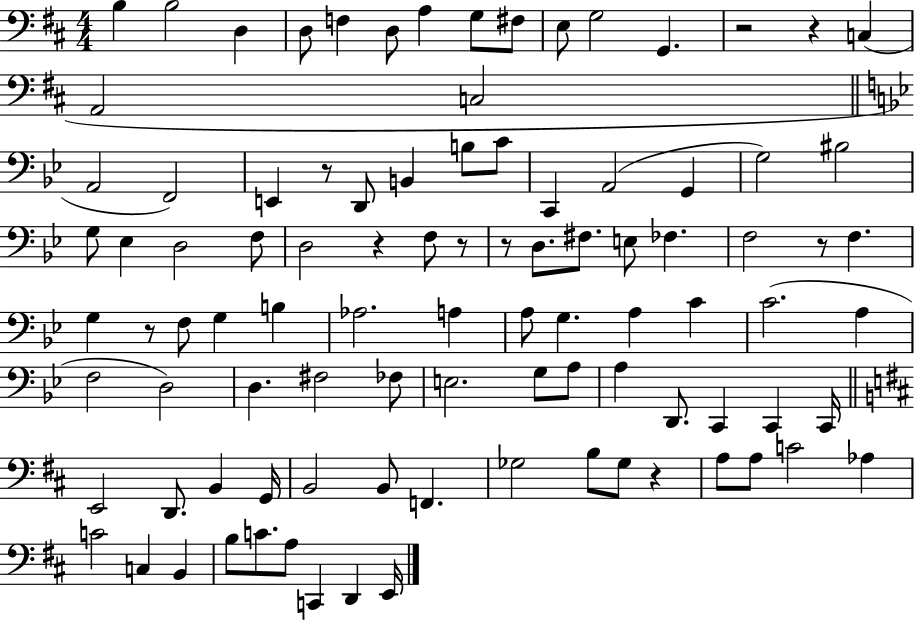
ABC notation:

X:1
T:
M:4/4
L:1/8
K:D clef=bass
B,2 B,4 D,2 | D, =F,2 D, A,2 G, ^F, | E, G,4 G,,3 | z4 z2 (=C,2 |
A,,4 =C,4 ||
K:Gm clef=bass
A,,4 F,,4) | =E,,2 z D,, =B,,2 =B, C | C,,2 (A,,4 G,,2 | G,4) ^B,4 |
G, E,2 D,4 F, | D,4 z2 F, z | z D,3/2 ^F,3/2 =E, _F,3 | F,4 z F,3 |
G,2 z F, G,2 =B,2 | _A,6 =A,2 | A, G,3 A,2 C2 | (C6 A,2 |
F,4 D,4) | D,3 ^F,4 _F, | =E,6 G, A, | A,2 D,,3/2 C,,2 C,,2 C,,/2 ||
K:Bm clef=bass
E,,4 D,,3/2 B,,2 G,,/2 | B,,4 B,, =F,,3 | _G,4 B, _G, z2 | A, A, =C4 _A,2 |
=C4 =C,2 B,,2 | B, =C3/2 A, =C,,2 D,,2 E,,/2 |]